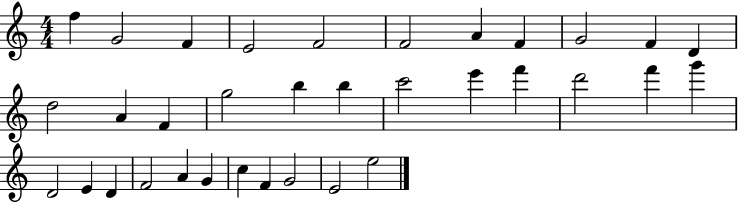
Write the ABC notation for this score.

X:1
T:
M:4/4
L:1/8
K:C
f2 G4 F2 | E4 F4 | F4 A2 F2 | G4 F2 D2 |
d4 A2 F2 | g4 b2 b2 | c'4 e'2 f'2 | d'4 f'2 g'2 |
D4 E2 D2 | F4 A2 G2 | c2 F2 G4 | E4 e4 |]